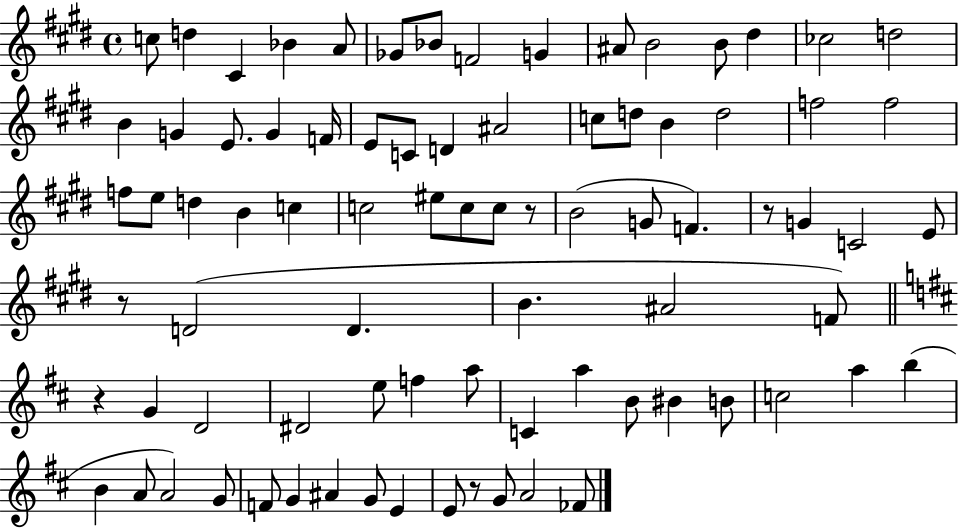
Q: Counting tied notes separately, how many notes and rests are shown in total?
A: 82